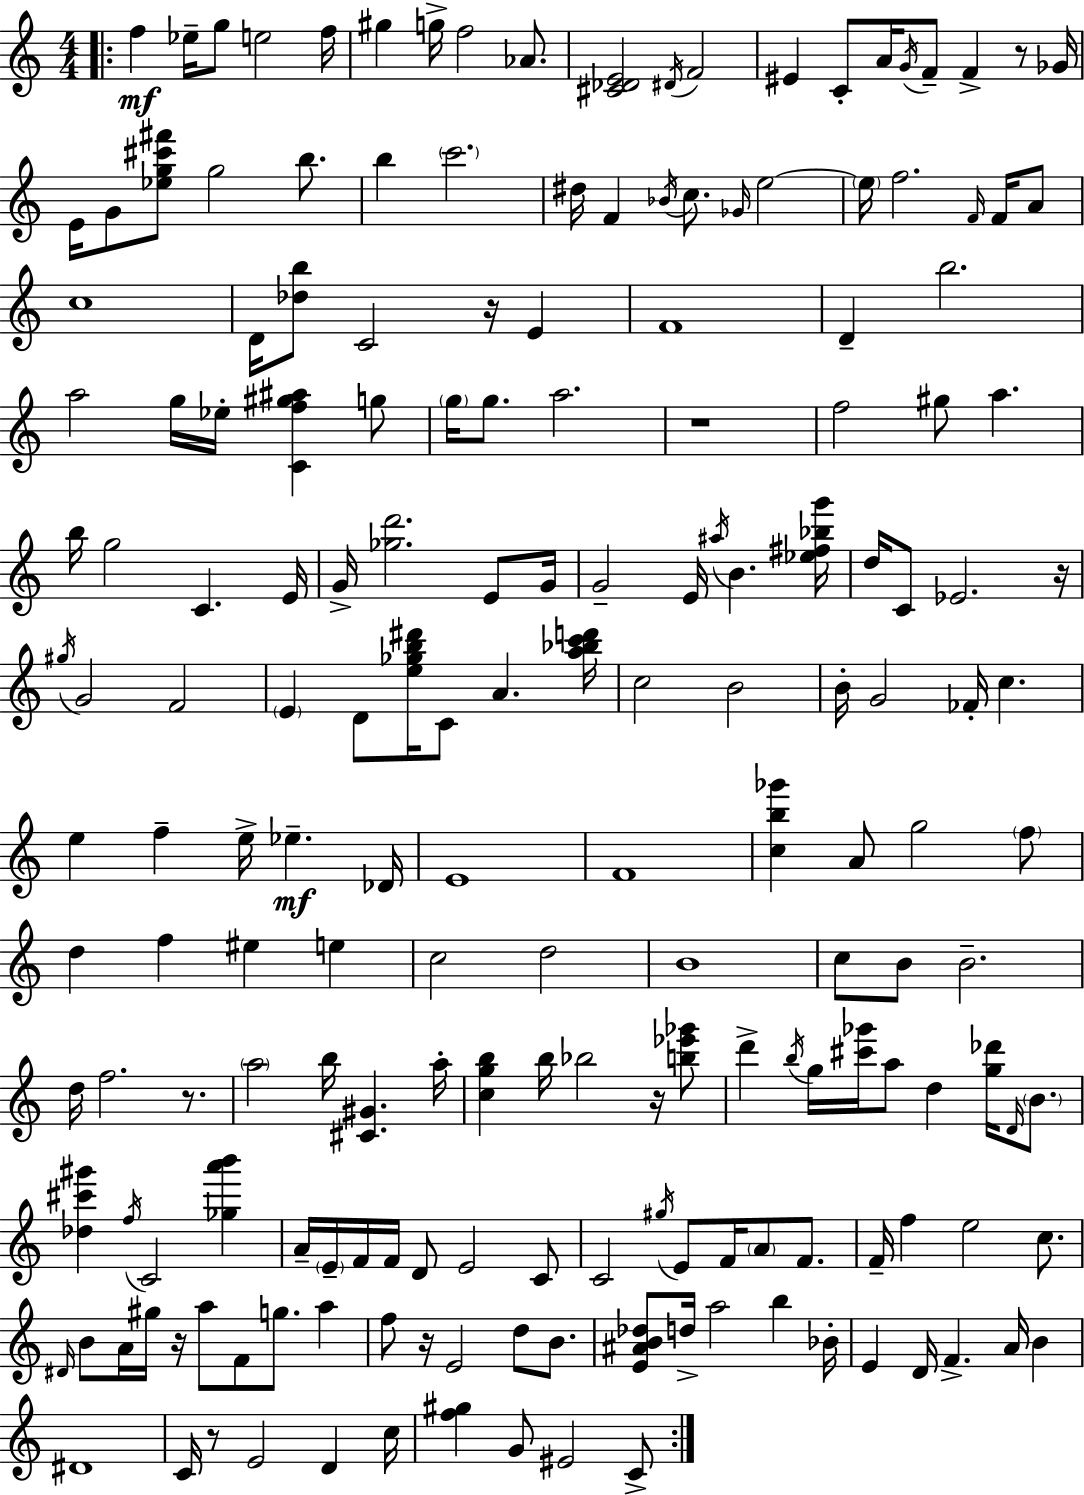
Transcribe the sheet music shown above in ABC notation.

X:1
T:
M:4/4
L:1/8
K:C
|: !mf!f2 !tenuto!_e/2 g =e4 f/2 | ^g2 !accent!=g/2 f4 _A3/2 | [^C_DE]4 {/^D/2} F4 | ^E2 .C A/2 {/G/2} !tenuto!F !accent!F2 z _G/2 |
E/2 G [_eg^c'^f'] g4 b3/2 | b2 c'6 | ^d/2 F2 {/_B/2} c3/2 {_G/2} e4- | e/2 f6 {F/2} F/2 A |
c8 | D/2 [_db] C4 z/2 E2 | F8 | !tenuto!D2 b6 |
a4 g/2 ._e/2 [Cf^g^a]2 =g | g/2 g3/2 a6 | z8 | f4 ^g a3 |
b/2 g4 C3 E/2 | !accent!G/2 [_gd']6 E =G/2 | !tenuto!G4 E/2 {/^a/2} B3 [_e^f_bg']/2 | d/2 C _E6 z/2 |
{/^g/2} =G4 F4 | E2 D [e_gb^d']/2 C A3 [a_bc'=d']/2 | c4 B4 | .B/2 G4 ._F/2 c3 |
e2 !tenuto!f2 !accent!e/2 !mf!!tenuto!_e3 _D/2 | E8 | F8 | [cb_g']2 A =g4 f |
d2 f2 ^e2 =e2 | c4 d4 | B8 | c B !tenuto!B6 |
d/2 f6 z3/2 | a4 b/2 [^C^G]3 .a/2 | [cgb]2 b/2 _b4 z/2 [=b_e'_g'] | !accent!d'2 {/b/2} g/2 [^c'_g']/2 a d2 [=g_d']/2 {=D/2} B3/2 |
[_d^c'^g']2 {/f/2} =C4 [_ga'b']2 | !tenuto!A/2 !tenuto!E/2 F/2 F/2 D E4 C | C4 {/^g/2} E F/2 A F3/2 | !tenuto!F/2 f2 e4 c3/2 |
{^D/2} B A/2 ^g/2 z/2 a F =g3/2 a2 | f z/2 E4 d B3/2 | [E^AB_d] !accent!=d/2 =a4 b2 ._B/2 | E2 D/2 !accent!F3 A/2 B2 |
^D8 | C/2 z E4 D2 c/2 | [f^g]2 =G ^E4 !accent!C :|